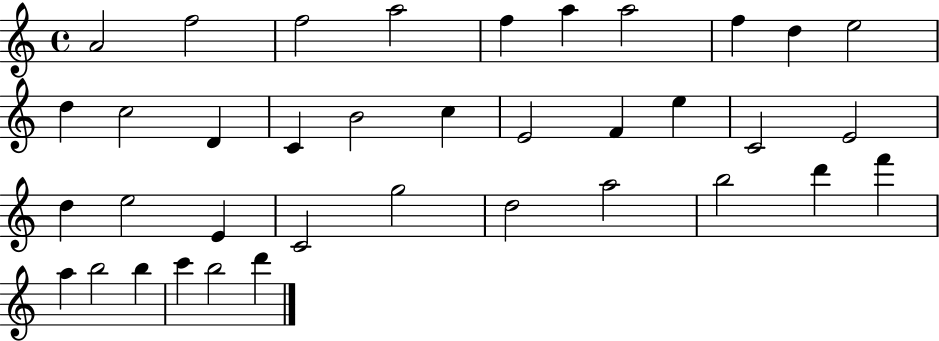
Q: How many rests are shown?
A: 0